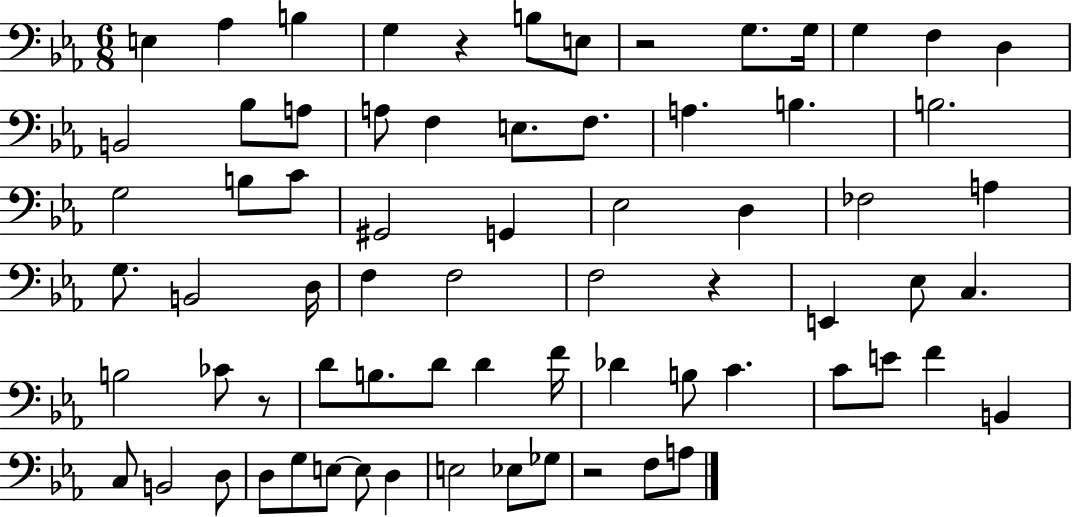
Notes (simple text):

E3/q Ab3/q B3/q G3/q R/q B3/e E3/e R/h G3/e. G3/s G3/q F3/q D3/q B2/h Bb3/e A3/e A3/e F3/q E3/e. F3/e. A3/q. B3/q. B3/h. G3/h B3/e C4/e G#2/h G2/q Eb3/h D3/q Fb3/h A3/q G3/e. B2/h D3/s F3/q F3/h F3/h R/q E2/q Eb3/e C3/q. B3/h Cb4/e R/e D4/e B3/e. D4/e D4/q F4/s Db4/q B3/e C4/q. C4/e E4/e F4/q B2/q C3/e B2/h D3/e D3/e G3/e E3/e E3/e D3/q E3/h Eb3/e Gb3/e R/h F3/e A3/e